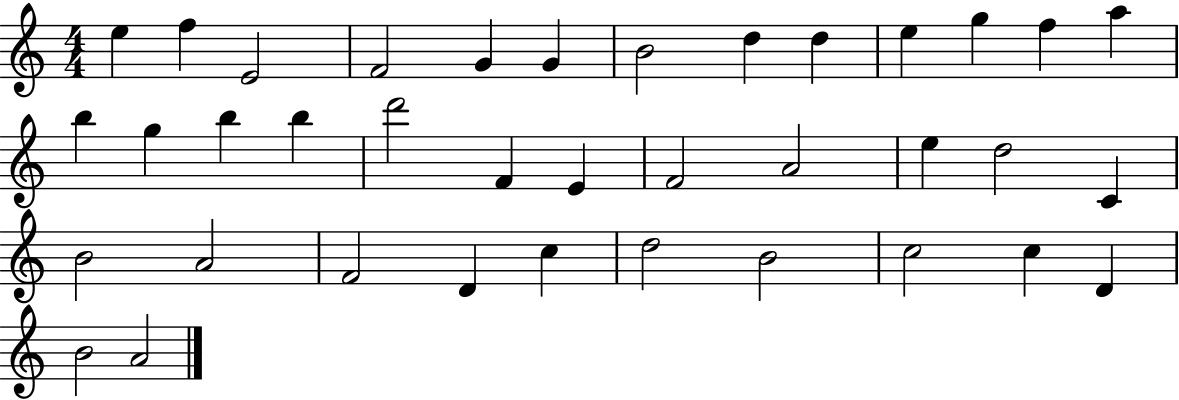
{
  \clef treble
  \numericTimeSignature
  \time 4/4
  \key c \major
  e''4 f''4 e'2 | f'2 g'4 g'4 | b'2 d''4 d''4 | e''4 g''4 f''4 a''4 | \break b''4 g''4 b''4 b''4 | d'''2 f'4 e'4 | f'2 a'2 | e''4 d''2 c'4 | \break b'2 a'2 | f'2 d'4 c''4 | d''2 b'2 | c''2 c''4 d'4 | \break b'2 a'2 | \bar "|."
}